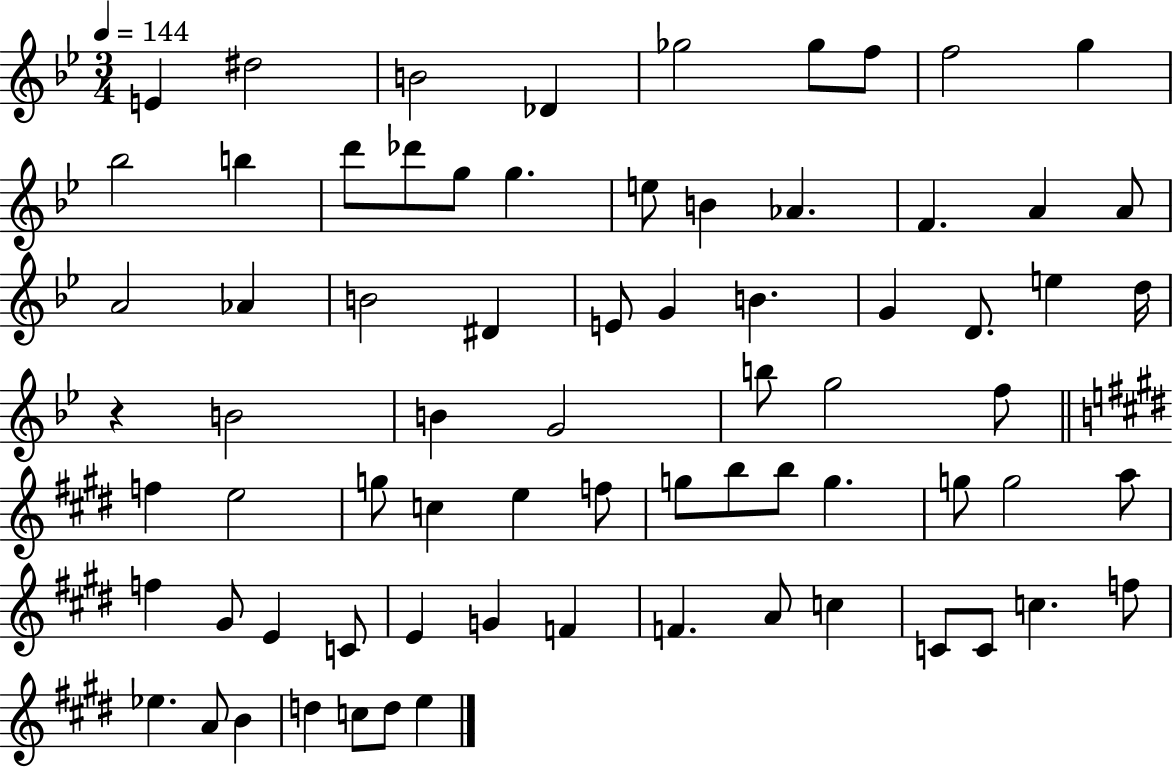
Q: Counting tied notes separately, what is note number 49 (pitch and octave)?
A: G5